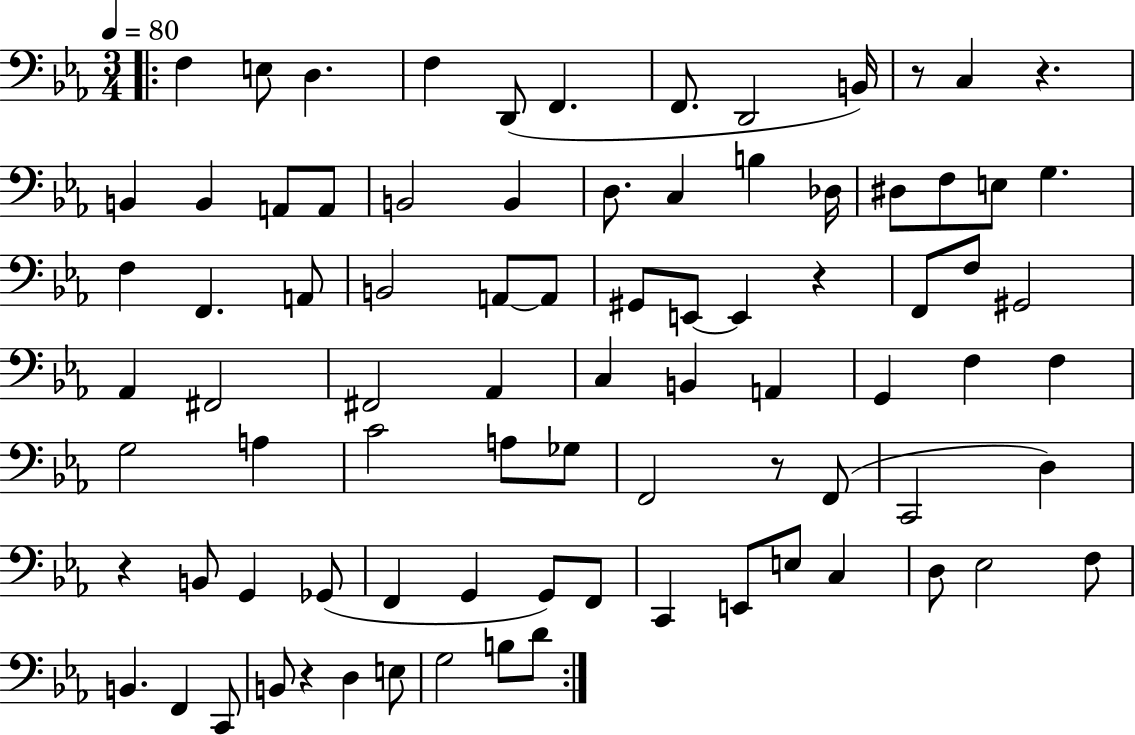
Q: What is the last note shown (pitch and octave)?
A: D4